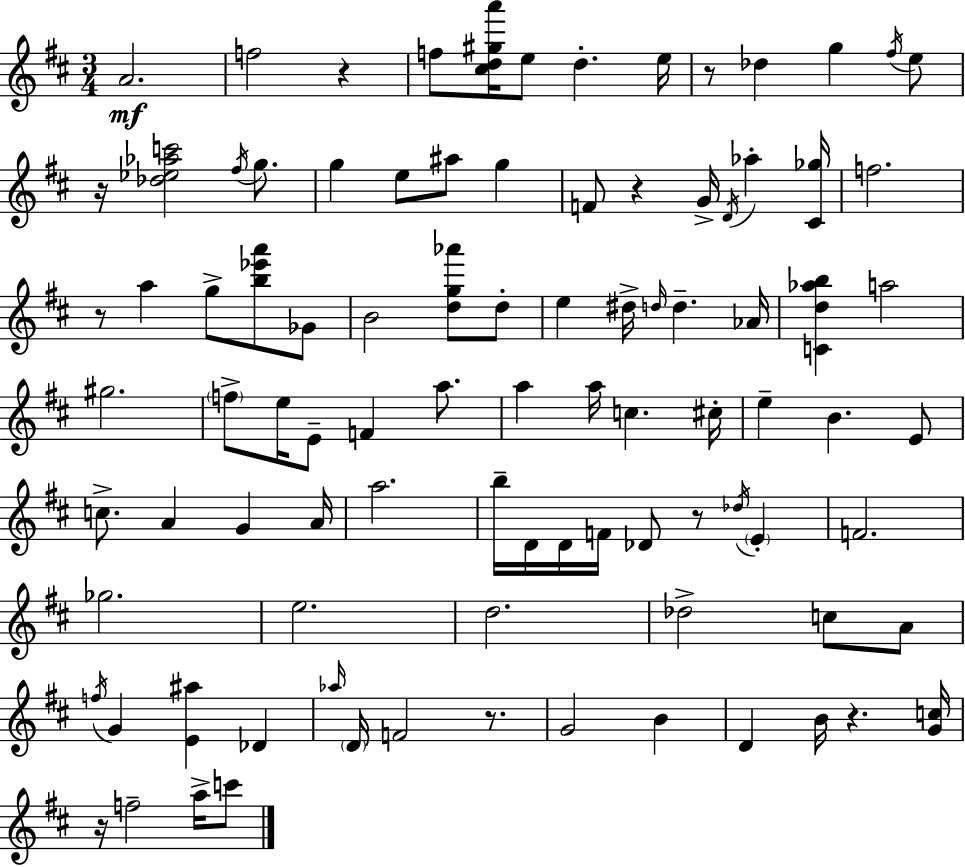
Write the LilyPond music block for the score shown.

{
  \clef treble
  \numericTimeSignature
  \time 3/4
  \key d \major
  a'2.\mf | f''2 r4 | f''8 <cis'' d'' gis'' a'''>16 e''8 d''4.-. e''16 | r8 des''4 g''4 \acciaccatura { fis''16 } e''8 | \break r16 <des'' ees'' aes'' c'''>2 \acciaccatura { fis''16 } g''8. | g''4 e''8 ais''8 g''4 | f'8 r4 g'16-> \acciaccatura { d'16 } aes''4-. <cis' ges''>16 | f''2. | \break r8 a''4 g''8-> <b'' ees''' a'''>8 ges'8 | b'2 <d'' g'' aes'''>8 d''8-. | e''4 dis''16-> \grace { d''16 } d''4.-- aes'16 | <c' d'' aes'' b''>4 a''2 | \break gis''2. | \parenthesize f''8-> e''16 e'8-- f'4 a''8. | a''4 a''16 c''4. cis''16-. | e''4-- b'4. e'8 | \break c''8.-> a'4 g'4 a'16 | a''2. | b''16-- d'16 d'16 f'16 des'8 r8 \acciaccatura { des''16 } \parenthesize e'4-. | f'2. | \break ges''2. | e''2. | d''2. | des''2-> c''8 a'8 | \break \acciaccatura { f''16 } g'4 <e' ais''>4 des'4 | \grace { aes''16 } \parenthesize d'16 f'2 r8. | g'2 b'4 | d'4 b'16 r4. <g' c''>16 | \break r16 f''2-- a''16-> c'''8 | \bar "|."
}